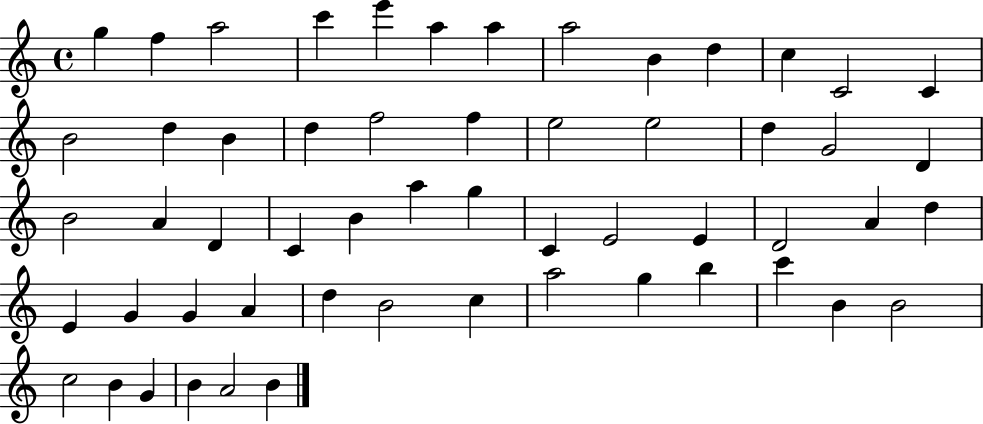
G5/q F5/q A5/h C6/q E6/q A5/q A5/q A5/h B4/q D5/q C5/q C4/h C4/q B4/h D5/q B4/q D5/q F5/h F5/q E5/h E5/h D5/q G4/h D4/q B4/h A4/q D4/q C4/q B4/q A5/q G5/q C4/q E4/h E4/q D4/h A4/q D5/q E4/q G4/q G4/q A4/q D5/q B4/h C5/q A5/h G5/q B5/q C6/q B4/q B4/h C5/h B4/q G4/q B4/q A4/h B4/q